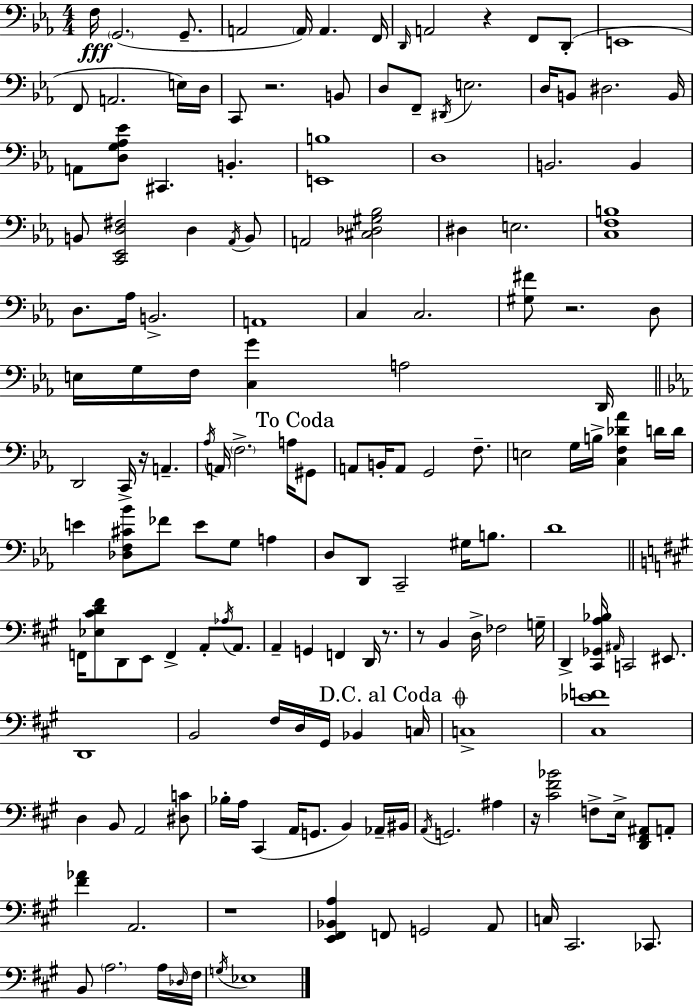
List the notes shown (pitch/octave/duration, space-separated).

F3/s G2/h. G2/e. A2/h A2/s A2/q. F2/s {D2/s} A2/h R/q F2/e D2/e E2/w F2/e A2/h. E3/s D3/s C2/e R/h. B2/e D3/e F2/e {D#2/s} E3/h. D3/s B2/e D#3/h. B2/s A2/e [D3,G3,Ab3,Eb4]/e C#2/q. B2/q. [E2,B3]/w D3/w B2/h. B2/q B2/e [C2,Eb2,D3,F#3]/h D3/q {Ab2/s} B2/e A2/h [C#3,Db3,G#3,Bb3]/h D#3/q E3/h. [C3,F3,B3]/w D3/e. Ab3/s B2/h. A2/w C3/q C3/h. [G#3,F#4]/e R/h. D3/e E3/s G3/s F3/s [C3,G4]/q A3/h D2/s D2/h C2/s R/s A2/q. {Ab3/s} A2/s F3/h. A3/s G#2/e A2/e B2/s A2/e G2/h F3/e. E3/h G3/s B3/s [C3,F3,Db4,Ab4]/q D4/s D4/s E4/q [Db3,F3,C#4,Bb4]/e Fb4/e E4/e G3/e A3/q D3/e D2/e C2/h G#3/s B3/e. D4/w F2/s [Eb3,C#4,D4,F#4]/e D2/e E2/e F2/q A2/e {Ab3/s} A2/e. A2/q G2/q F2/q D2/s R/e. R/e B2/q D3/s Fb3/h G3/s D2/q [C#2,Gb2,A3,Bb3]/s {A#2/s} C2/h E#2/e. D2/w B2/h F#3/s D3/s G#2/s Bb2/q C3/s C3/w [C#3,Eb4,F4]/w D3/q B2/e A2/h [D#3,C4]/e Bb3/s A3/s C#2/q A2/s G2/e. B2/q Ab2/s B#2/s {A2/s} G2/h. A#3/q R/s [C#4,F#4,Bb4]/h F3/e E3/s [D2,F#2,A#2]/e A2/e [F#4,Ab4]/q A2/h. R/w [E2,F#2,Bb2,A3]/q F2/e G2/h A2/e C3/s C#2/h. Cb2/e. B2/e A3/h. A3/s {Db3/s} F#3/s {G3/s} Eb3/w